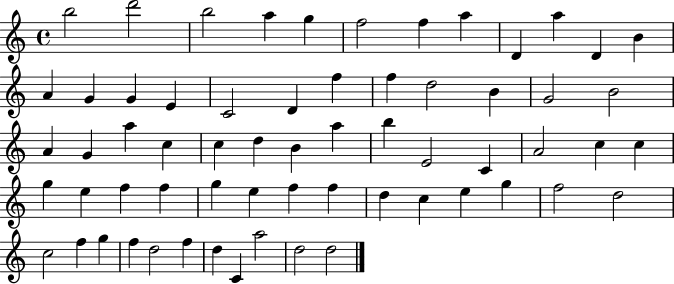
{
  \clef treble
  \time 4/4
  \defaultTimeSignature
  \key c \major
  b''2 d'''2 | b''2 a''4 g''4 | f''2 f''4 a''4 | d'4 a''4 d'4 b'4 | \break a'4 g'4 g'4 e'4 | c'2 d'4 f''4 | f''4 d''2 b'4 | g'2 b'2 | \break a'4 g'4 a''4 c''4 | c''4 d''4 b'4 a''4 | b''4 e'2 c'4 | a'2 c''4 c''4 | \break g''4 e''4 f''4 f''4 | g''4 e''4 f''4 f''4 | d''4 c''4 e''4 g''4 | f''2 d''2 | \break c''2 f''4 g''4 | f''4 d''2 f''4 | d''4 c'4 a''2 | d''2 d''2 | \break \bar "|."
}